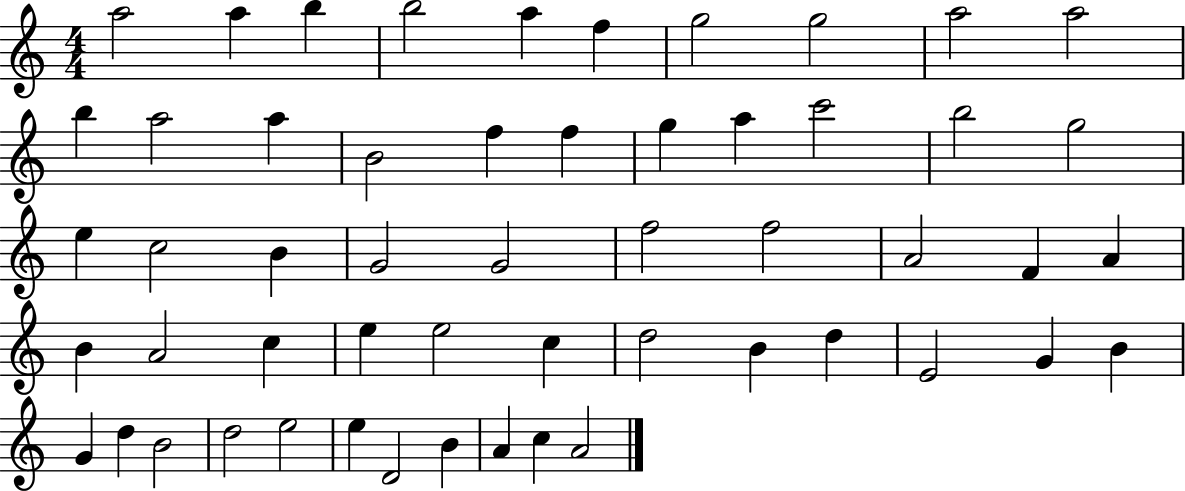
{
  \clef treble
  \numericTimeSignature
  \time 4/4
  \key c \major
  a''2 a''4 b''4 | b''2 a''4 f''4 | g''2 g''2 | a''2 a''2 | \break b''4 a''2 a''4 | b'2 f''4 f''4 | g''4 a''4 c'''2 | b''2 g''2 | \break e''4 c''2 b'4 | g'2 g'2 | f''2 f''2 | a'2 f'4 a'4 | \break b'4 a'2 c''4 | e''4 e''2 c''4 | d''2 b'4 d''4 | e'2 g'4 b'4 | \break g'4 d''4 b'2 | d''2 e''2 | e''4 d'2 b'4 | a'4 c''4 a'2 | \break \bar "|."
}